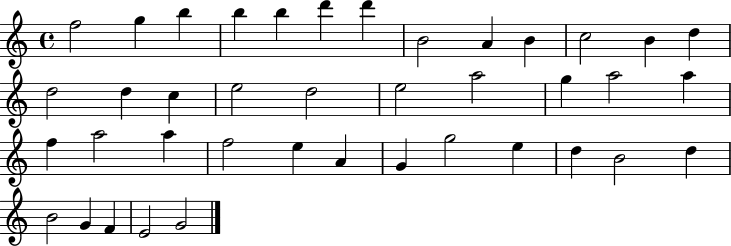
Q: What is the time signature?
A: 4/4